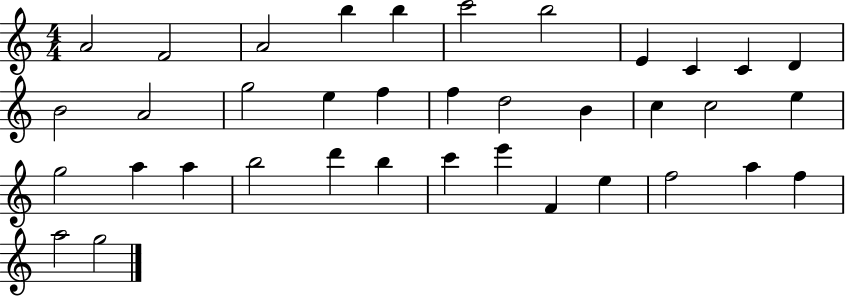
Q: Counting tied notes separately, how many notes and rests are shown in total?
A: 37